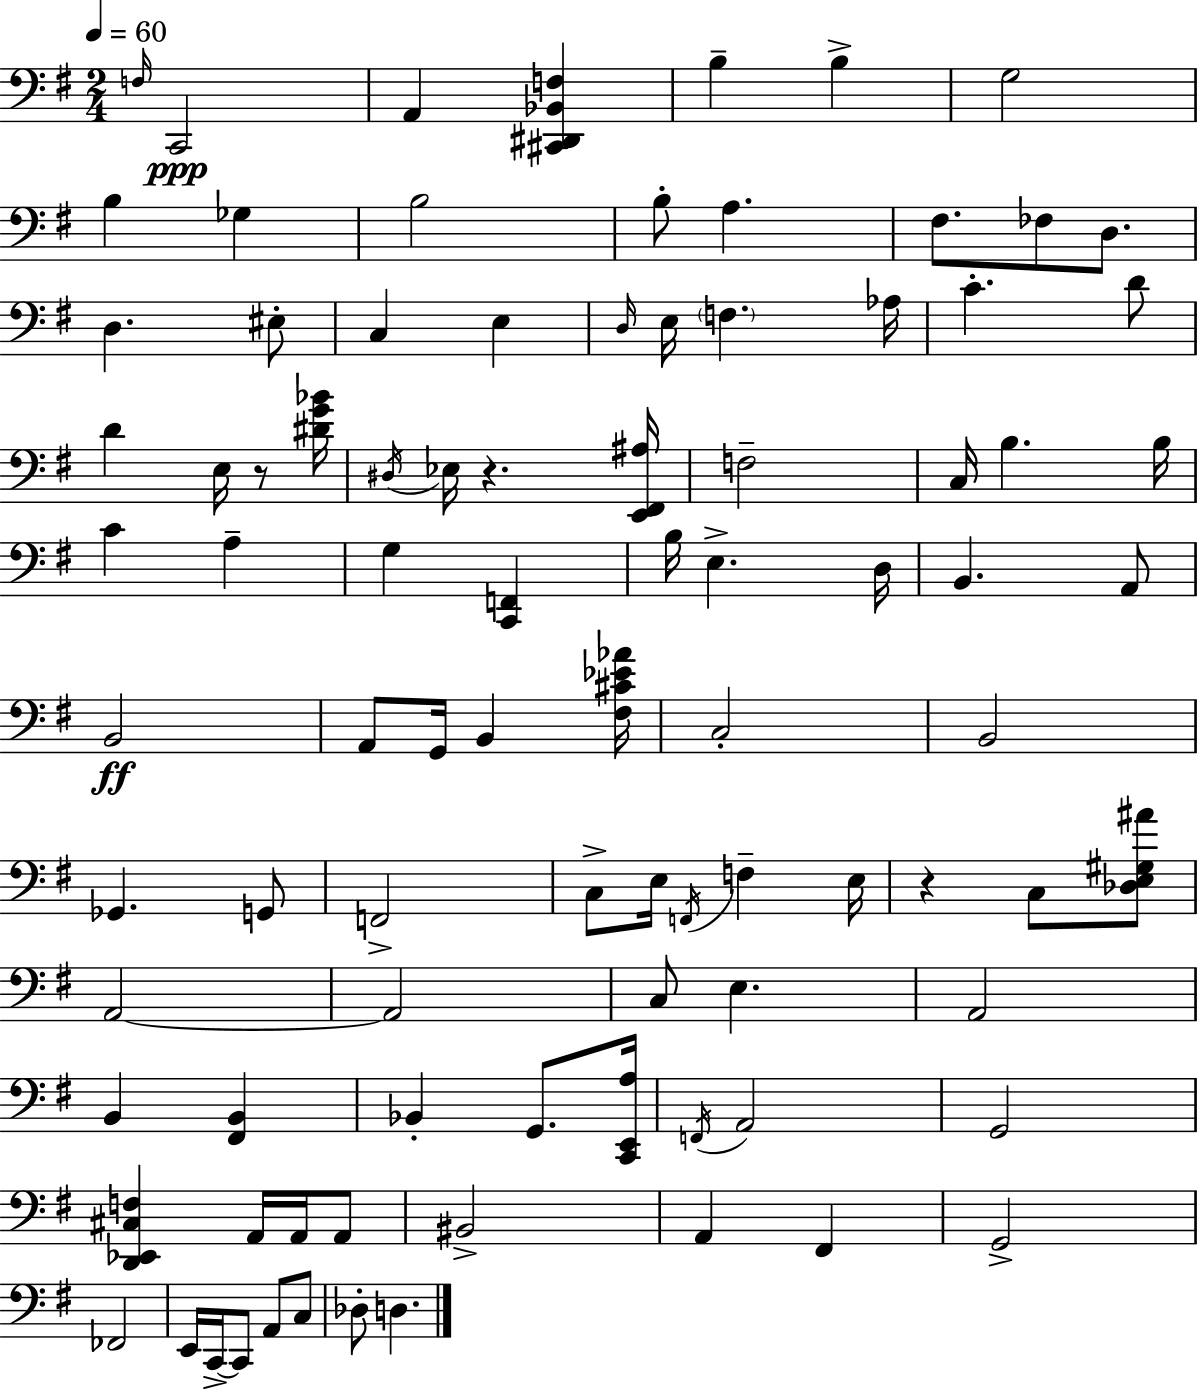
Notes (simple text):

{F3/s} C2/h A2/q [C#2,D#2,Bb2,F3]/q B3/q B3/q G3/h B3/q Gb3/q B3/h B3/e A3/q. F#3/e. Fb3/e D3/e. D3/q. E#3/e C3/q E3/q {D3/s} E3/s F3/q. Ab3/s C4/q. D4/e D4/q E3/s R/e [D#4,G4,Bb4]/s {D#3/s} Eb3/s R/q. [E2,F#2,A#3]/s F3/h C3/s B3/q. B3/s C4/q A3/q G3/q [C2,F2]/q B3/s E3/q. D3/s B2/q. A2/e B2/h A2/e G2/s B2/q [F#3,C#4,Eb4,Ab4]/s C3/h B2/h Gb2/q. G2/e F2/h C3/e E3/s {F2/s} F3/q E3/s R/q C3/e [Db3,E3,G#3,A#4]/e A2/h A2/h C3/e E3/q. A2/h B2/q [F#2,B2]/q Bb2/q G2/e. [C2,E2,A3]/s {F2/s} A2/h G2/h [D2,Eb2,C#3,F3]/q A2/s A2/s A2/e B#2/h A2/q F#2/q G2/h Fb2/h E2/s C2/s C2/e A2/e C3/e Db3/e D3/q.